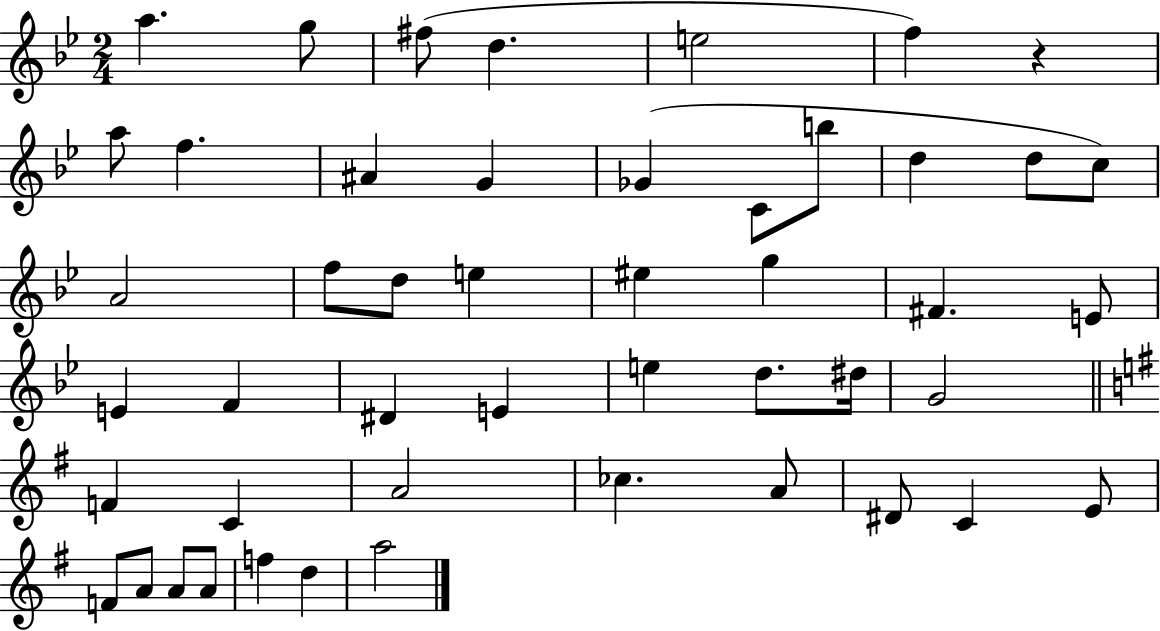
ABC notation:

X:1
T:
M:2/4
L:1/8
K:Bb
a3 g | (^f d3 | =e4 | f2) z2 |
a f3 | ^A2 G2 | (_G2 C =b | d2 d c) |
A4 | f d =e2 | ^e2 g2 | ^F3 =E |
=E2 F2 | ^D2 =E2 | =e2 d3/2 ^d/2 | G4 ||
K:Em
=F2 C2 | A4 | _c3 A | ^D C2 E |
=F A A A | =f2 d2 | a4 |]